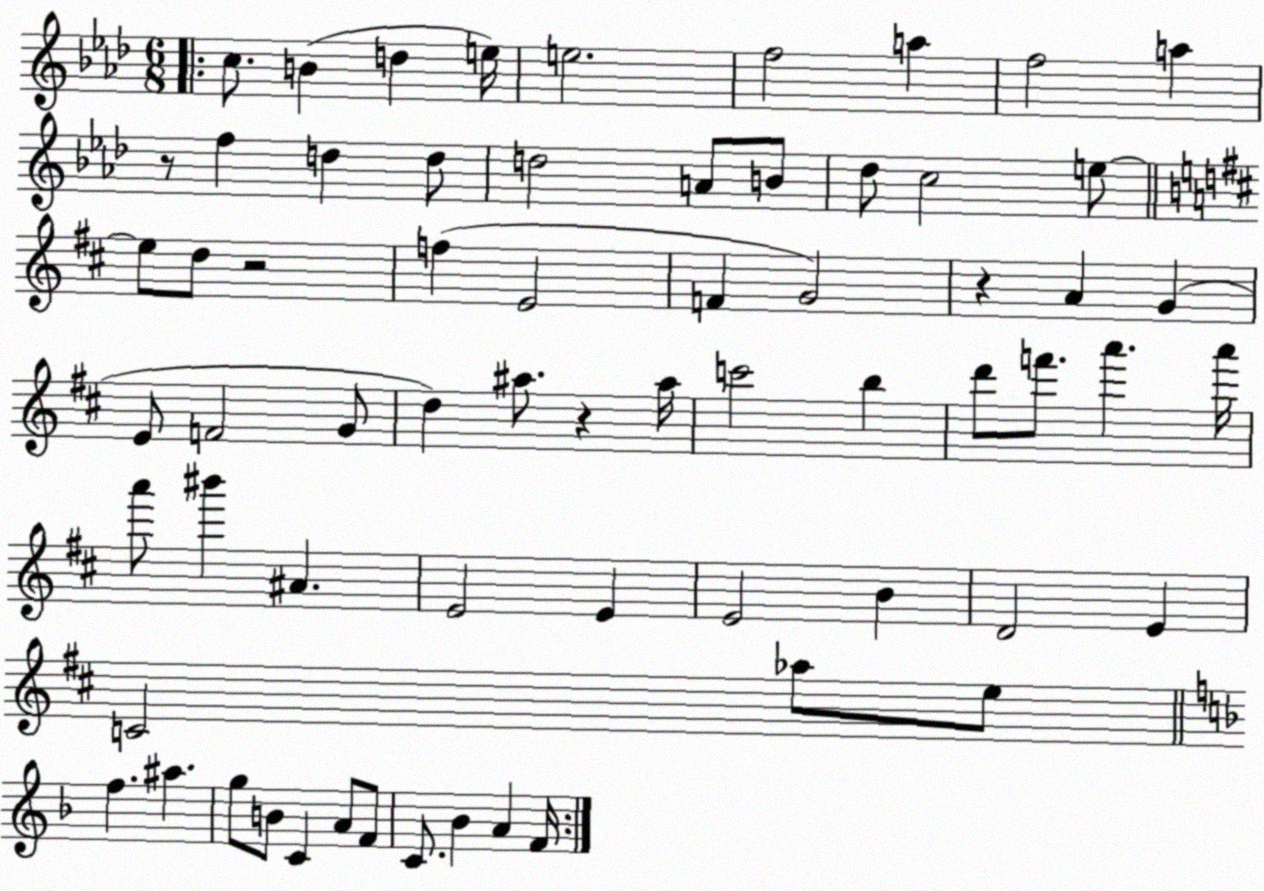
X:1
T:
M:6/8
L:1/8
K:Ab
|: c3/2 (=B2 =d2 =e/2) | =e6 | f4 =a2 | f4 =a2 |
z f2 =d2 =d | =d4 =A =B | d c4 =e- ||
K:D
e d z4 | (=f2 E4 | =F2 G4) | z2 A2 (G2 |
E =F4 G | d2) ^a3/2 z2 ^a/2 | =c'4 b2 | d' =f'3/2 a'3 a'/2 |
a' ^b'2 ^A3 | E4 E2 | E4 B2 | D4 E2 |
=C4 _a e ||
K:Dm
f3 ^a3 | g =B C2 A F | C3/2 B2 A2 F/2 :|